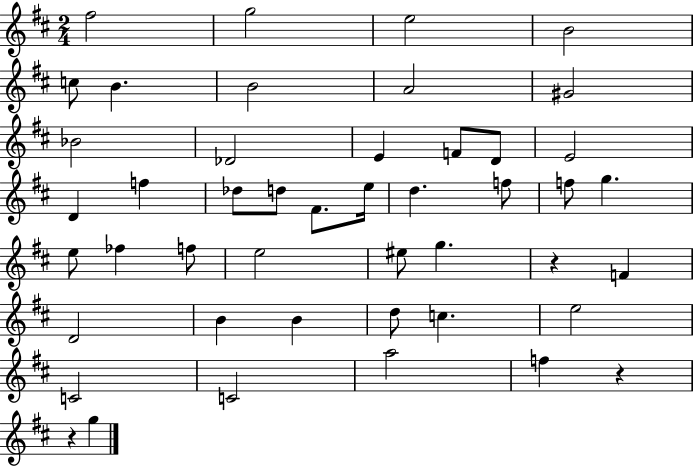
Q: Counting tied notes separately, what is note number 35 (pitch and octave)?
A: B4